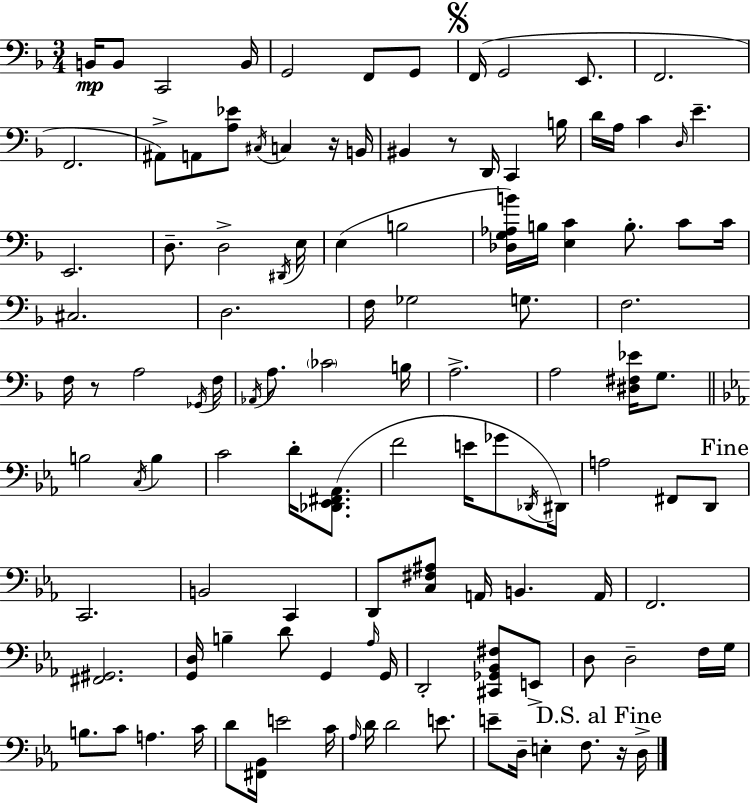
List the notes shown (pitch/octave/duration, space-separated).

B2/s B2/e C2/h B2/s G2/h F2/e G2/e F2/s G2/h E2/e. F2/h. F2/h. A#2/e A2/e [A3,Eb4]/e {C#3/s} C3/q R/s B2/s B#2/q R/e D2/s C2/q B3/s D4/s A3/s C4/q {D3/s} E4/q. E2/h. D3/e. D3/h {D#2/s} E3/s E3/q B3/h [Db3,G3,Ab3,B4]/s B3/s [E3,C4]/q B3/e. C4/e C4/s C#3/h. D3/h. F3/s Gb3/h G3/e. F3/h. F3/s R/e A3/h {Gb2/s} F3/s {Ab2/s} A3/e. Cb4/h B3/s A3/h. A3/h [D#3,F#3,Eb4]/s G3/e. B3/h {C3/s} B3/q C4/h D4/s [Db2,Eb2,F#2,Ab2]/e. F4/h E4/s Gb4/e {Db2/s} D#2/s A3/h F#2/e D2/e C2/h. B2/h C2/q D2/e [C3,F#3,A#3]/e A2/s B2/q. A2/s F2/h. [F#2,G#2]/h. [G2,D3]/s B3/q D4/e G2/q {Ab3/s} G2/s D2/h [C#2,Gb2,Bb2,F#3]/e E2/e D3/e D3/h F3/s G3/s B3/e. C4/e A3/q. C4/s D4/e [F#2,Bb2]/s E4/h C4/s {Ab3/s} D4/s D4/h E4/e. E4/e D3/s E3/q F3/e. R/s D3/s